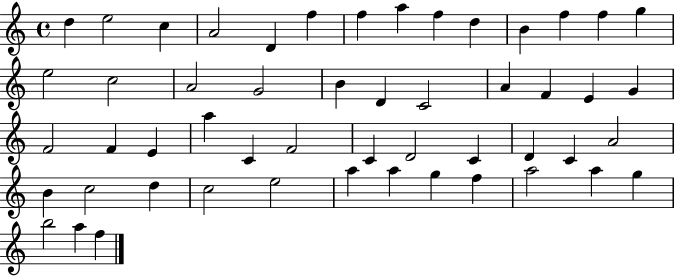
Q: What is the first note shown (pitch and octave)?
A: D5